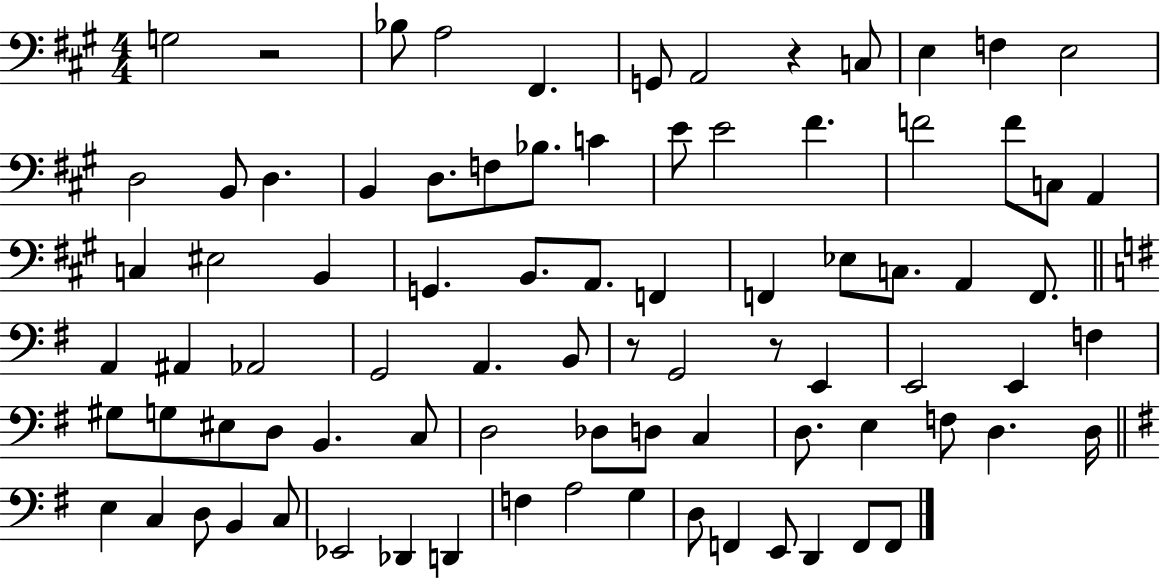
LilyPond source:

{
  \clef bass
  \numericTimeSignature
  \time 4/4
  \key a \major
  g2 r2 | bes8 a2 fis,4. | g,8 a,2 r4 c8 | e4 f4 e2 | \break d2 b,8 d4. | b,4 d8. f8 bes8. c'4 | e'8 e'2 fis'4. | f'2 f'8 c8 a,4 | \break c4 eis2 b,4 | g,4. b,8. a,8. f,4 | f,4 ees8 c8. a,4 f,8. | \bar "||" \break \key e \minor a,4 ais,4 aes,2 | g,2 a,4. b,8 | r8 g,2 r8 e,4 | e,2 e,4 f4 | \break gis8 g8 eis8 d8 b,4. c8 | d2 des8 d8 c4 | d8. e4 f8 d4. d16 | \bar "||" \break \key e \minor e4 c4 d8 b,4 c8 | ees,2 des,4 d,4 | f4 a2 g4 | d8 f,4 e,8 d,4 f,8 f,8 | \break \bar "|."
}